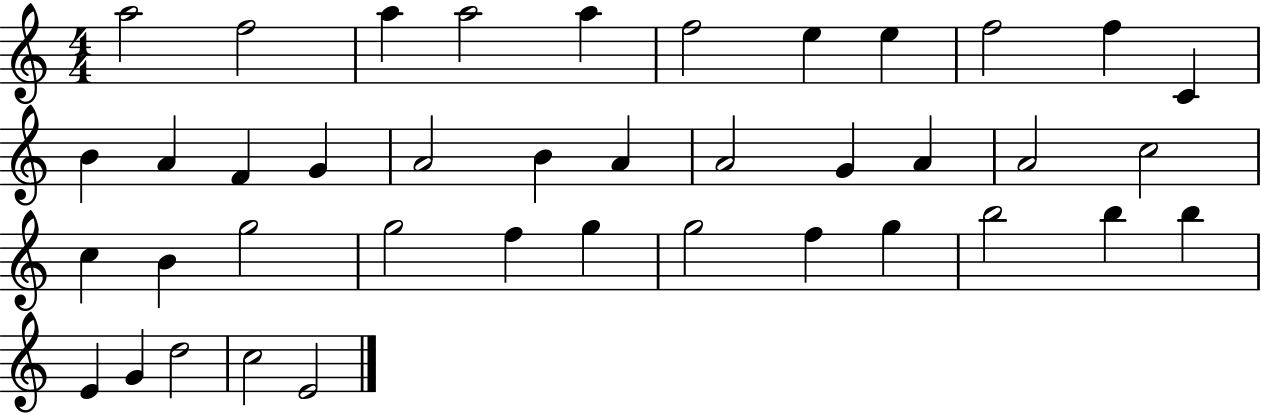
X:1
T:
M:4/4
L:1/8
K:C
a4 f4 | a2 a4 a2 | f4 e2 e2 | f4 f2 C2 |
B2 A2 F2 G2 | A4 B2 A2 | A4 G2 A2 | A4 c4 |
c2 B2 g4 | g4 f2 g2 | g4 f2 g2 | b4 b2 b2 |
E2 G2 d4 | c4 E4 |]